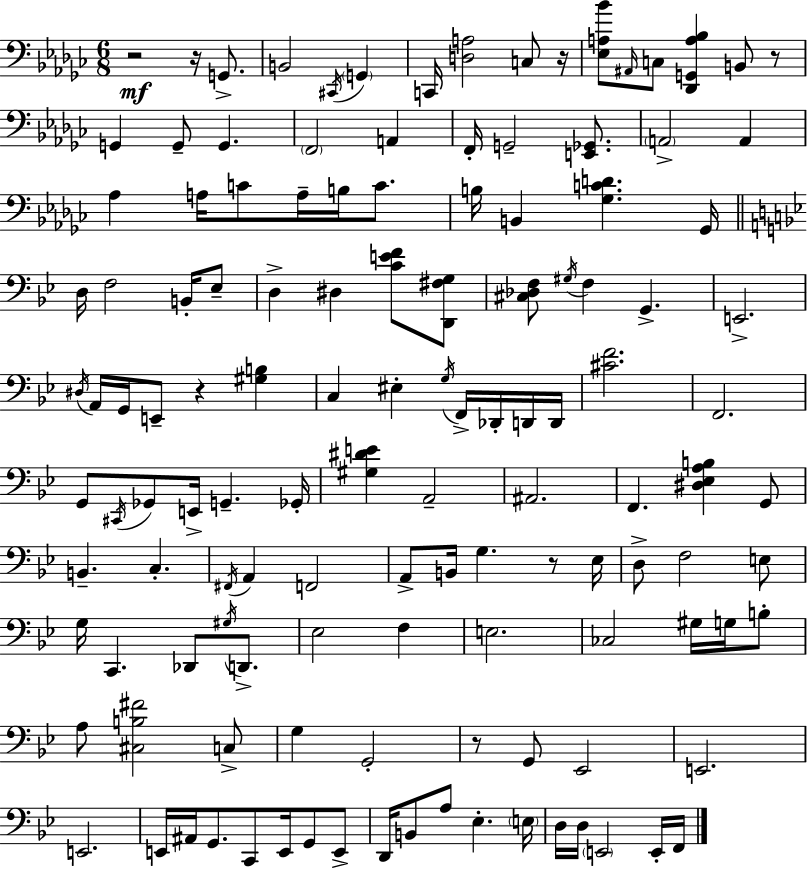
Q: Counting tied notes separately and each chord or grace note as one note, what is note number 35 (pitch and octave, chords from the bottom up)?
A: B2